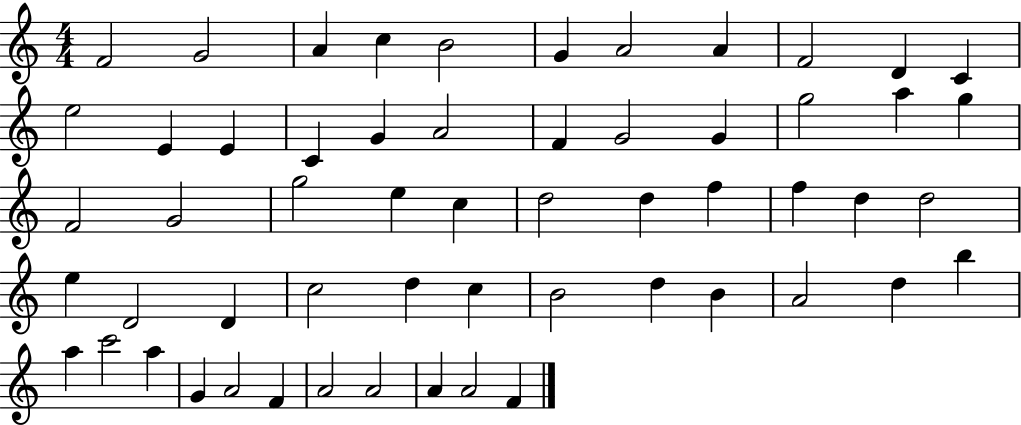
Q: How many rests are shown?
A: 0